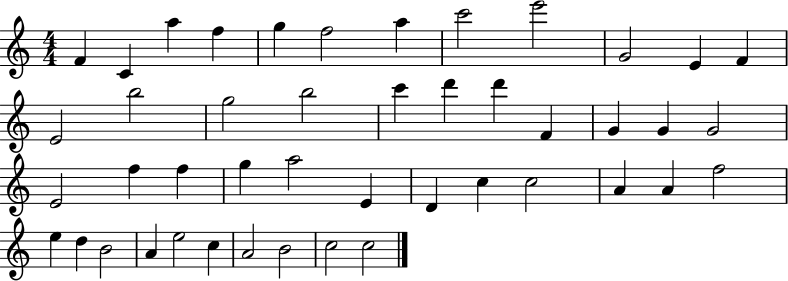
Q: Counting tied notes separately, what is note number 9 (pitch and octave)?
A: E6